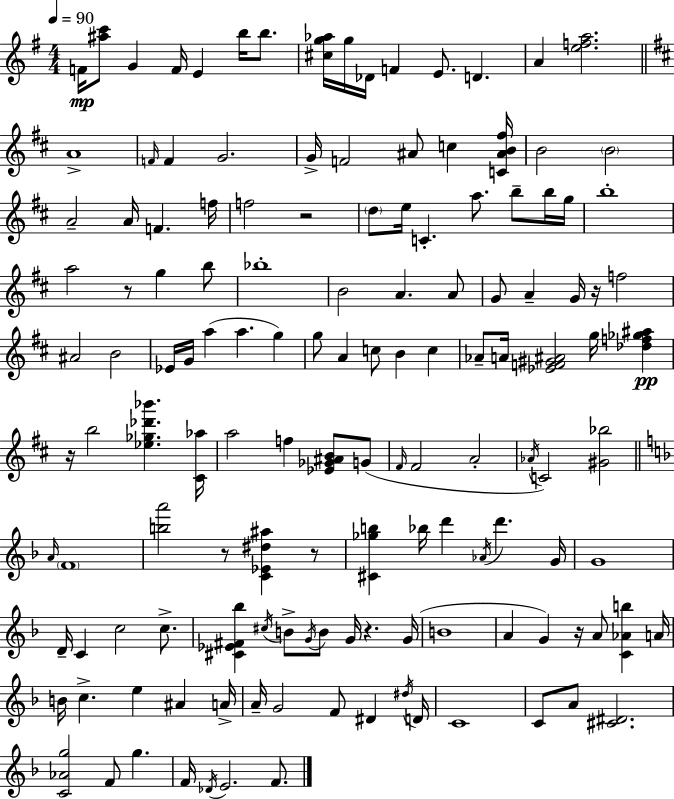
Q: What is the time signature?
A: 4/4